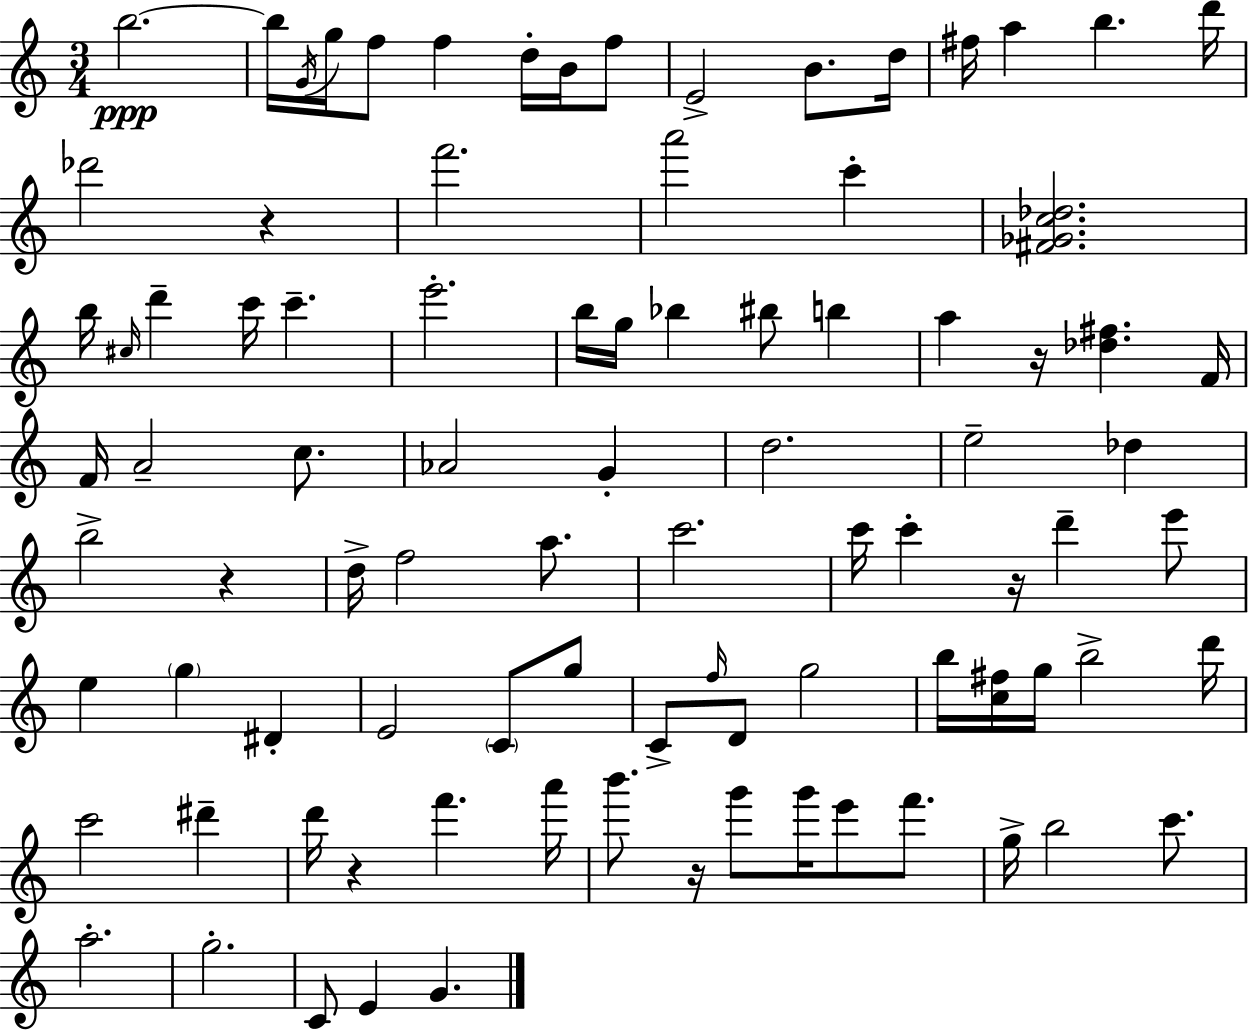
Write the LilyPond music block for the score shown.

{
  \clef treble
  \numericTimeSignature
  \time 3/4
  \key c \major
  b''2.~\ppp | b''16 \acciaccatura { g'16 } g''16 f''8 f''4 d''16-. b'16 f''8 | e'2-> b'8. d''16 | fis''16 a''4 b''4. d'''16 | \break des'''2 r4 | f'''2. | a'''2 c'''4-. | <fis' ges' c'' des''>2. | \break b''16 \grace { cis''16 } d'''4-- c'''16 c'''4.-- | e'''2.-. | b''16 g''16 bes''4 bis''8 b''4 | a''4 r16 <des'' fis''>4. f'16 | \break f'16 a'2-- c''8. | aes'2 g'4-. | d''2. | e''2-- des''4 | \break b''2-> r4 | d''16-> f''2 a''8. | c'''2. | c'''16 c'''4-. r16 d'''4-- e'''8 | \break e''4 \parenthesize g''4 dis'4-. | e'2 \parenthesize c'8 g''8 | c'8-> \grace { f''16 } d'8 g''2 | b''16 <c'' fis''>16 g''16 b''2-> d'''16 | \break c'''2 dis'''4-- | d'''16 r4 f'''4. a'''16 | b'''8. r16 g'''8 g'''16 e'''8 f'''8. | g''16-> b''2 c'''8. | \break a''2.-. | g''2.-. | c'8 e'4 g'4. | \bar "|."
}